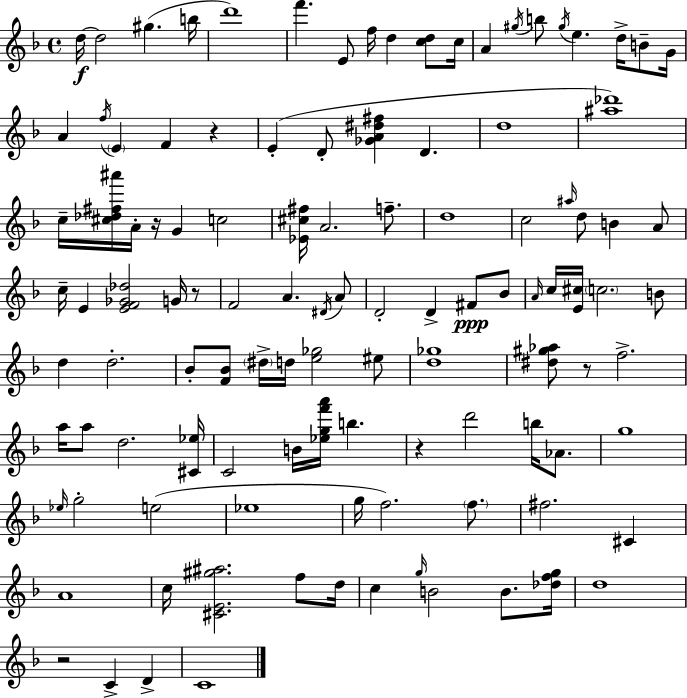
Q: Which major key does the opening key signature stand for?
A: F major